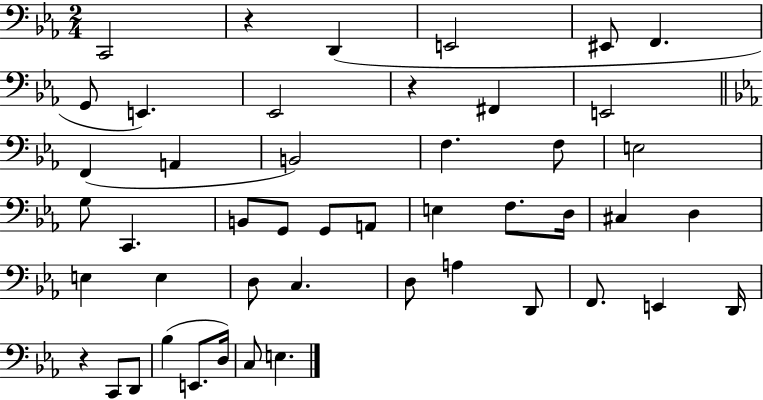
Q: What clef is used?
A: bass